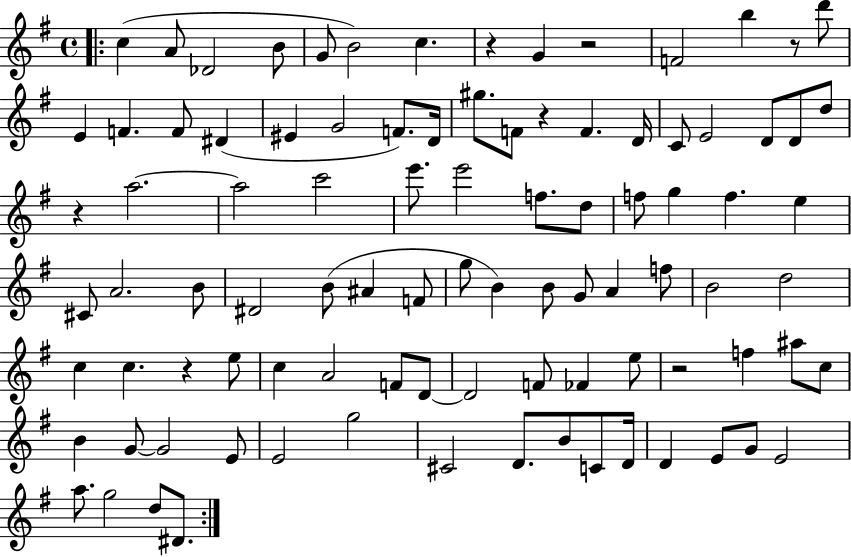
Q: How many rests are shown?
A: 7